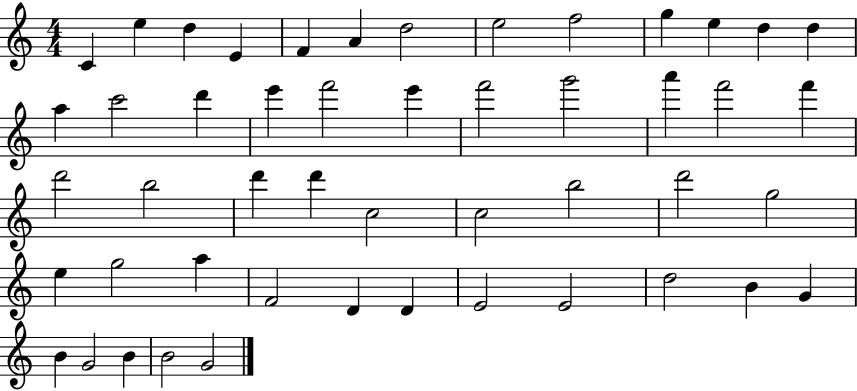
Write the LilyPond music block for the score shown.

{
  \clef treble
  \numericTimeSignature
  \time 4/4
  \key c \major
  c'4 e''4 d''4 e'4 | f'4 a'4 d''2 | e''2 f''2 | g''4 e''4 d''4 d''4 | \break a''4 c'''2 d'''4 | e'''4 f'''2 e'''4 | f'''2 g'''2 | a'''4 f'''2 f'''4 | \break d'''2 b''2 | d'''4 d'''4 c''2 | c''2 b''2 | d'''2 g''2 | \break e''4 g''2 a''4 | f'2 d'4 d'4 | e'2 e'2 | d''2 b'4 g'4 | \break b'4 g'2 b'4 | b'2 g'2 | \bar "|."
}